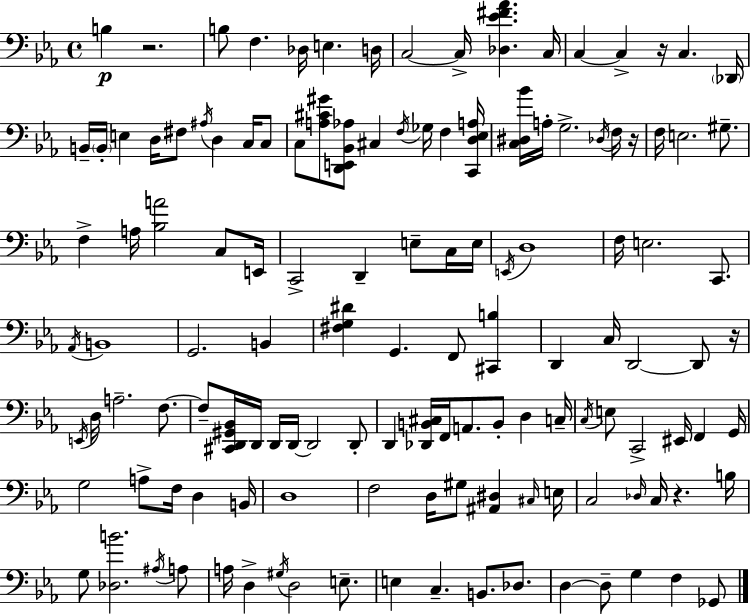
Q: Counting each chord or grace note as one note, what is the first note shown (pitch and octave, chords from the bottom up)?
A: B3